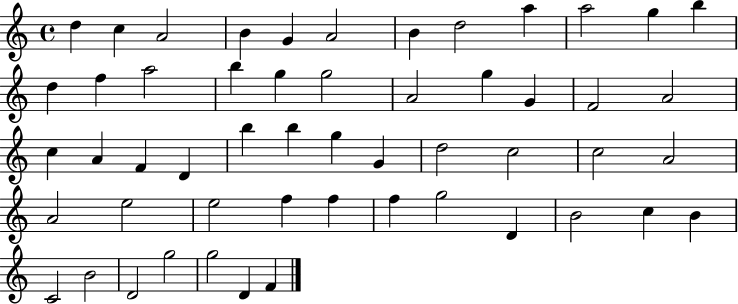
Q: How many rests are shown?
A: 0